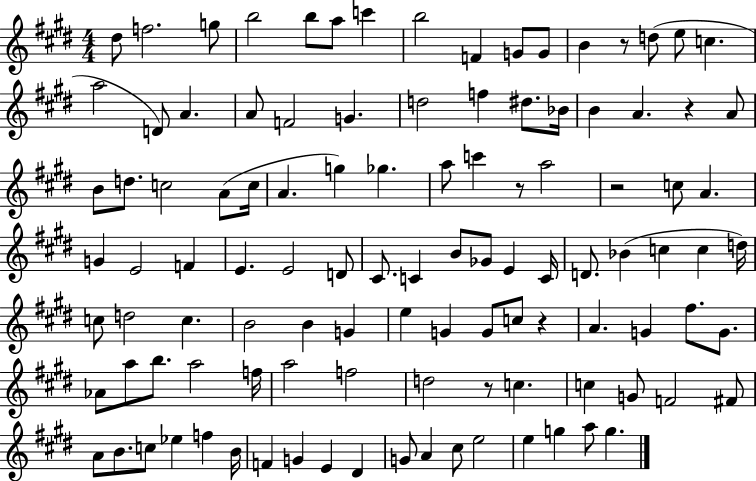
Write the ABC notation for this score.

X:1
T:
M:4/4
L:1/8
K:E
d =f6 =g | b4 b a =c'2 | b4 =F2 =G =G | B2 z (=d e =c3 |
a4 =D) A3 | A =F4 =G3 | =d4 =f2 ^d3/2 _B/2 | B2 A3 z2 A |
B =d3/2 =c4 (A =c/2 | A3 =g2) _g3 | a =c'2 z a4 | z4 =c A3 |
=G2 E4 =F2 | E3 E4 =D | C3/2 =C2 B _G E2 =C/2 | =D3/2 (_B2 =c2 =c2 =d/2) |
=c =d4 =c3 | B4 B2 =G2 | e2 =G2 =G =c z2 | A3 =G2 f3/2 =G3/2 |
_A =a b3/2 =a4 =f/2 | a4 =f4 | =d4 z =c3 | =c2 =G =F4 ^F |
A B3/2 =c _e2 =f2 B/2 | =F2 =G2 E2 D2 | =G A2 c e4 | e2 =g2 a =g3 |]